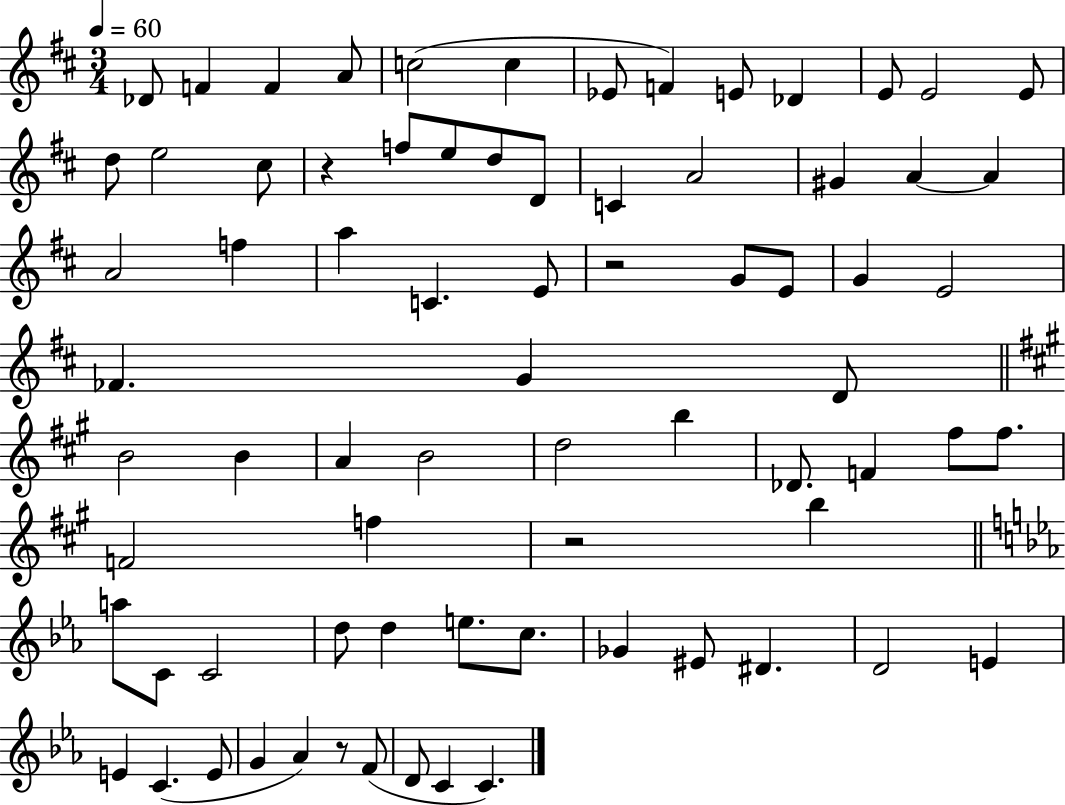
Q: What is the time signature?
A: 3/4